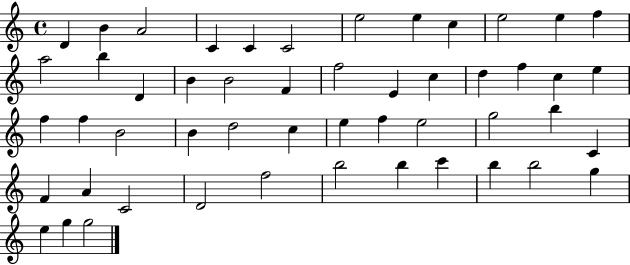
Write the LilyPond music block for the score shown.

{
  \clef treble
  \time 4/4
  \defaultTimeSignature
  \key c \major
  d'4 b'4 a'2 | c'4 c'4 c'2 | e''2 e''4 c''4 | e''2 e''4 f''4 | \break a''2 b''4 d'4 | b'4 b'2 f'4 | f''2 e'4 c''4 | d''4 f''4 c''4 e''4 | \break f''4 f''4 b'2 | b'4 d''2 c''4 | e''4 f''4 e''2 | g''2 b''4 c'4 | \break f'4 a'4 c'2 | d'2 f''2 | b''2 b''4 c'''4 | b''4 b''2 g''4 | \break e''4 g''4 g''2 | \bar "|."
}